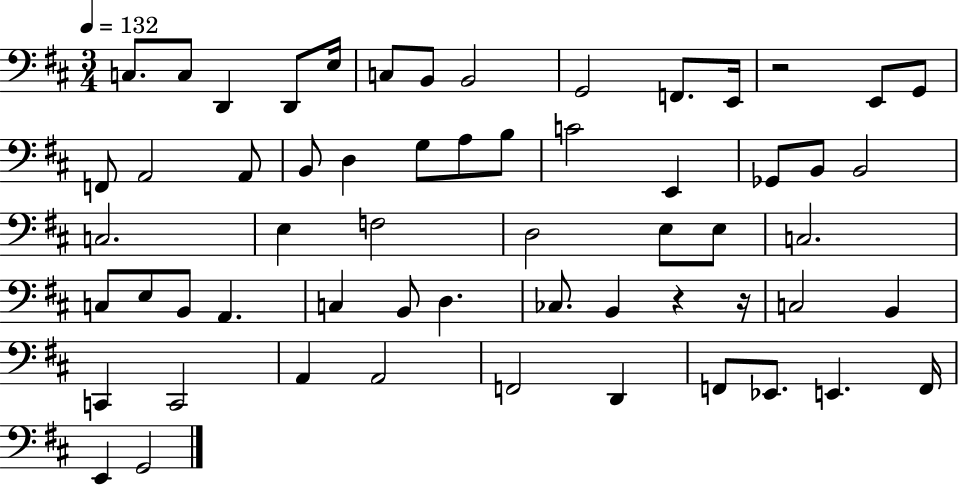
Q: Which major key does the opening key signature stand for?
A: D major